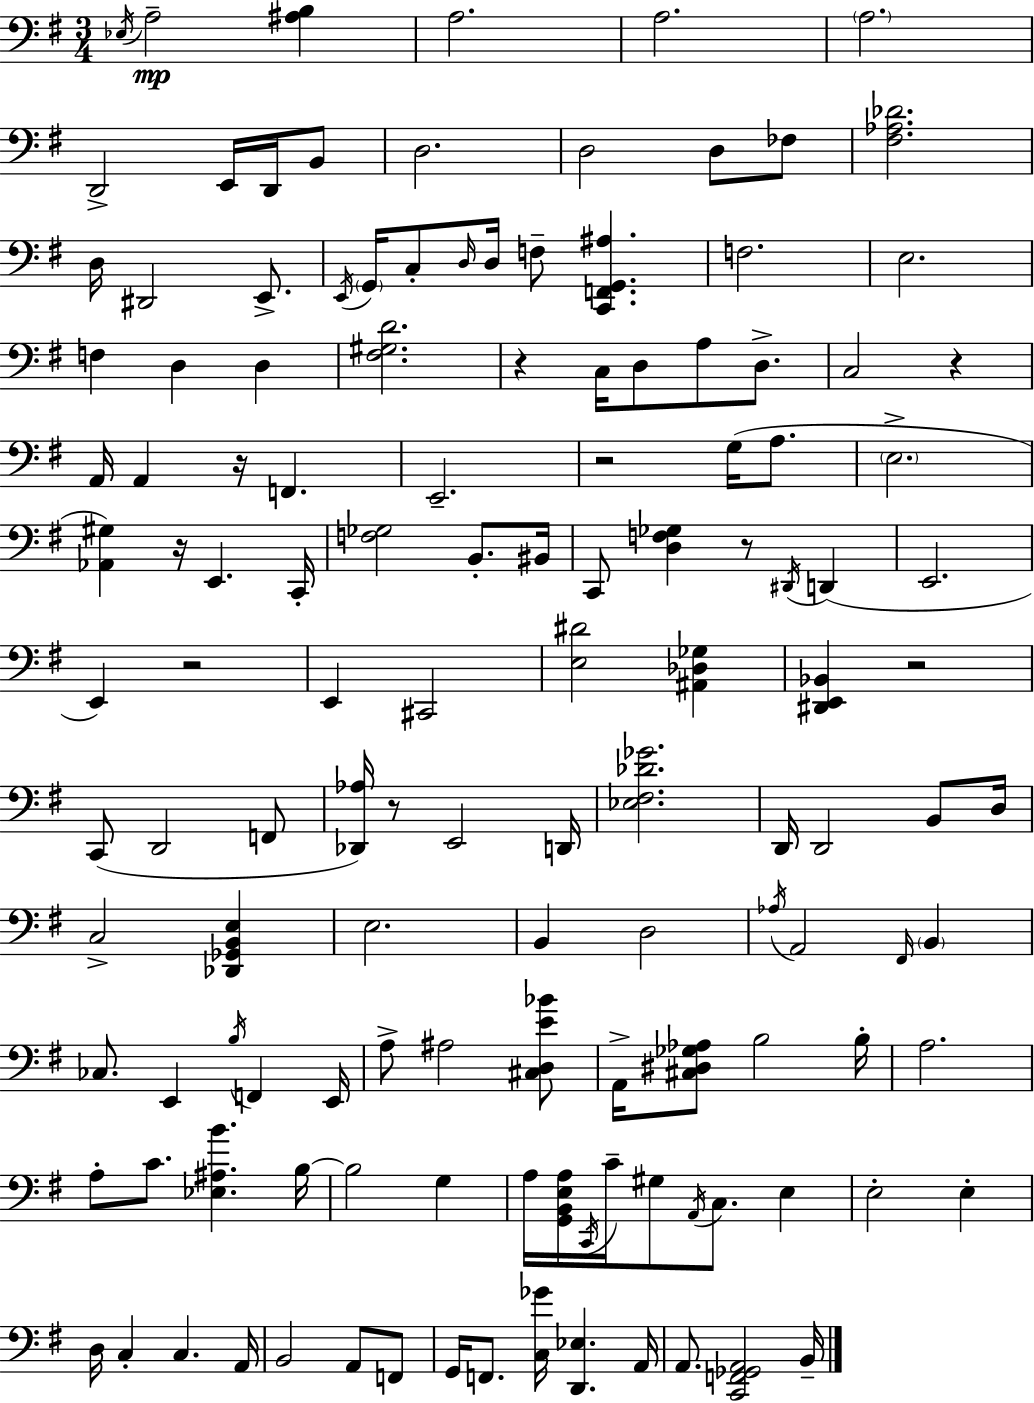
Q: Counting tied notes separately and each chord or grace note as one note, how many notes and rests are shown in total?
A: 133